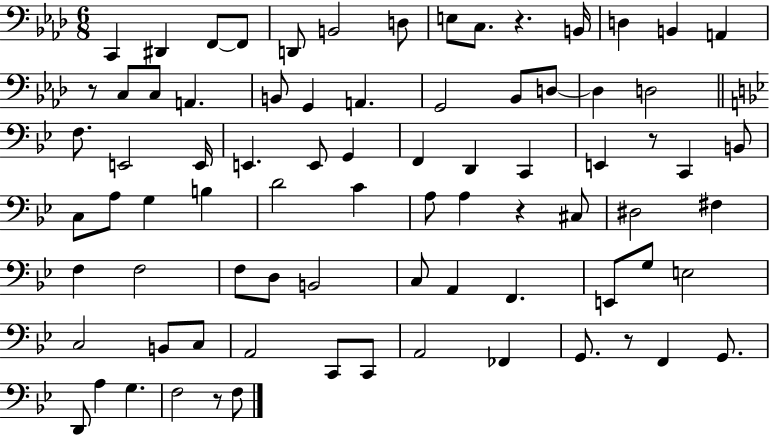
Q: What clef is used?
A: bass